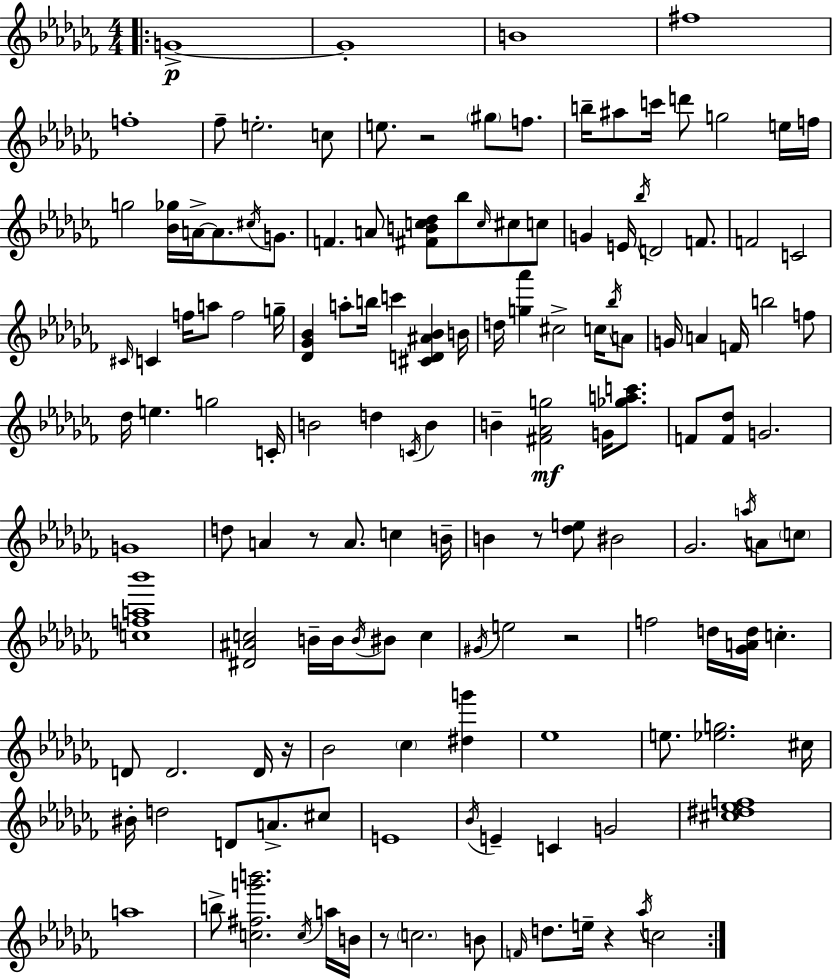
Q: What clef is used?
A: treble